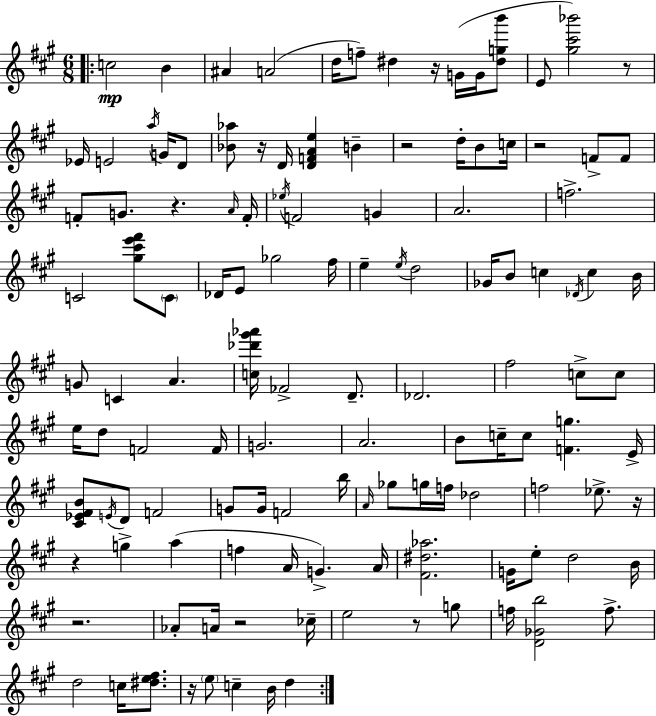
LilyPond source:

{
  \clef treble
  \numericTimeSignature
  \time 6/8
  \key a \major
  \repeat volta 2 { \bar ".|:" c''2\mp b'4 | ais'4 a'2( | d''16 f''8--) dis''4 r16 g'16( g'16 <dis'' g'' b'''>8 | e'8 <gis'' cis''' bes'''>2) r8 | \break ees'16 e'2 \acciaccatura { a''16 } g'16 d'8 | <bes' aes''>8 r16 d'16 <d' f' a' e''>4 b'4-- | r2 d''16-. b'8 c''16 | r2 f'8-> f'8 | \break f'8-. g'8. r4. \grace { a'16 } f'16-. | \acciaccatura { ees''16 } f'2 g'4 | a'2. | f''2.-> | \break c'2 <gis'' cis''' e''' fis'''>8 \parenthesize c'8 | des'16 e'8 ges''2 fis''16 | e''4-- \acciaccatura { e''16 } d''2 | ges'16 b'8 c''4 \acciaccatura { des'16 } c''4 b'16 | \break g'8 c'4 a'4. | <c'' des''' gis''' aes'''>16 fes'2-> d'8.-- | des'2. | fis''2 c''8-> c''8 | \break e''16 d''8 f'2 f'16 | g'2. | a'2. | b'8 c''16-- c''8 <f' g''>4. e'16-> | \break <cis' ees' fis' b'>8 \acciaccatura { e'16 } d'8 f'2 | g'8 g'16 f'2 b''16 | \grace { a'16 } ges''8 g''16 f''16 des''2 | f''2 ees''8.-> r16 | \break r4 g''4-> a''4( | f''4 a'16 g'4.->) a'16 | <fis' dis'' aes''>2. | g'16 e''8-. d''2 b'16 | \break r2. | aes'8-. a'16 r2 ces''16-- | e''2 r8 g''8 | f''16 <d' ges' b''>2 f''8.-> | \break d''2 c''16 <dis'' e'' fis''>8. | r16 \parenthesize e''8 c''4-- b'16 d''4 | }
}